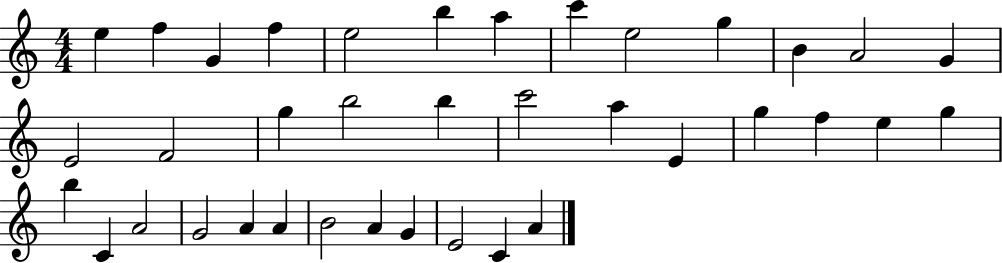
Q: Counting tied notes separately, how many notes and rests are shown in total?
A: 37